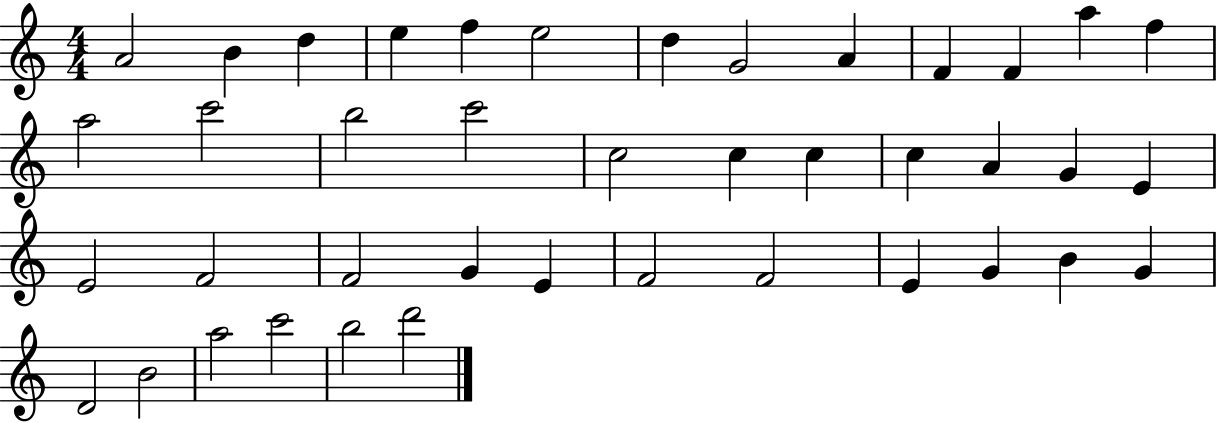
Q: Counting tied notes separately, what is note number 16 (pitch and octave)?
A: B5